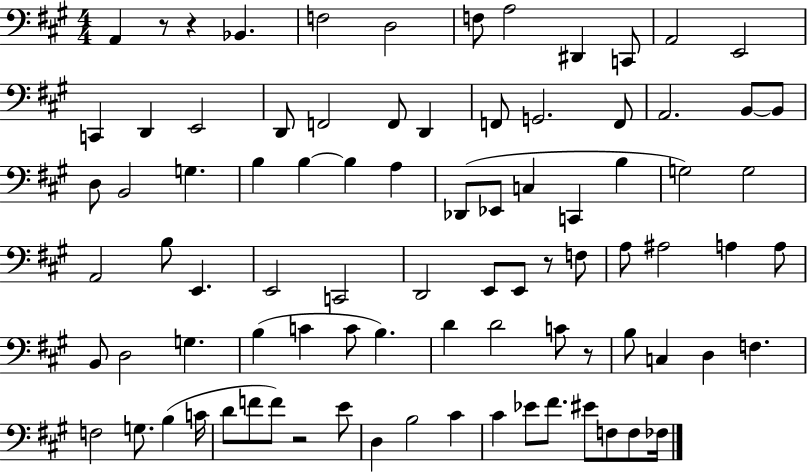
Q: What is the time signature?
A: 4/4